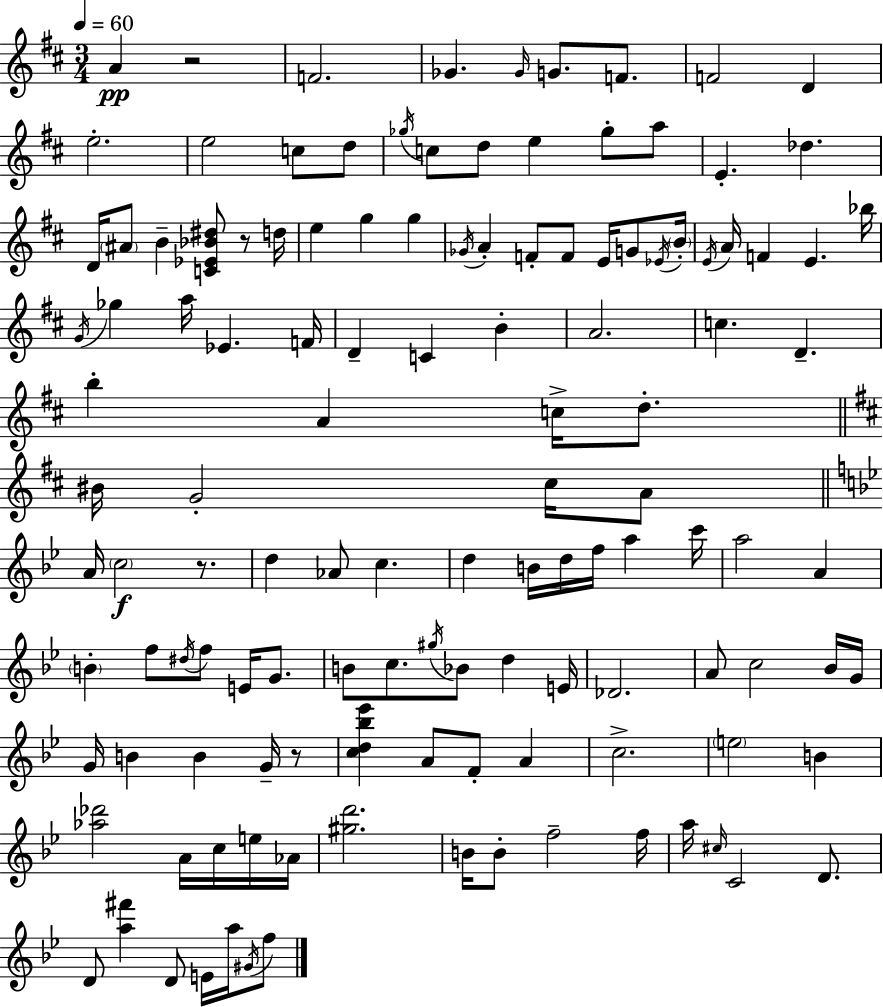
X:1
T:
M:3/4
L:1/8
Q:1/4=60
K:D
!pp!A2 z4 | =F6 | _G3 {_G/2} =G3/2 =F3/2 | =F4 D2 |
.e6 | e4 =c d | {/_g/2} =c d e2 ._g a | .E3 _d3 |
D/2 ^A !tenuto!B2 [=C_E_B^d] z =d/2 | e2 g2 g2 | {/_G/2} .A2 .=F =F E/2 =G {/_E/2} .B/2 | {/E/2} A/2 =F2 E3 _b/2 |
{/G/2} _g2 a/2 _E3 =F/2 | !tenuto!D2 =C2 .B2 | A6 | =c3 !tenuto!D3 |
.b2 A2 !accent!=c/2 .d3/2 ||
K:Bm
^B/2 .G4 c/2 A ||
K:Bb
A/2 !f!c4 z3/2 | d2 _A c3 | d2 =B/2 d/2 f/2 a2 c'/2 | a4 A2 |
.=B2 f {/^d/2} f =E/2 G3/2 | =B c3/2 {/^g/2} _B d2 =E/2 | _D6 | A c4 B/2 G/2 |
G/2 =B2 =B2 !tenuto!G/2 z | [cdbe']2 A .F A2 | !accent!c6 | =e4 =B2 |
[_a_d']4 =A/2 c/2 =e/2 _A/2 | [^gd']6 | =B/2 .=B !tenuto!f4 f/2 | a/2 {^c/2} =C4 D3/2 |
D [a^f']2 D =E/2 a/2 {/^G/2} =f |]